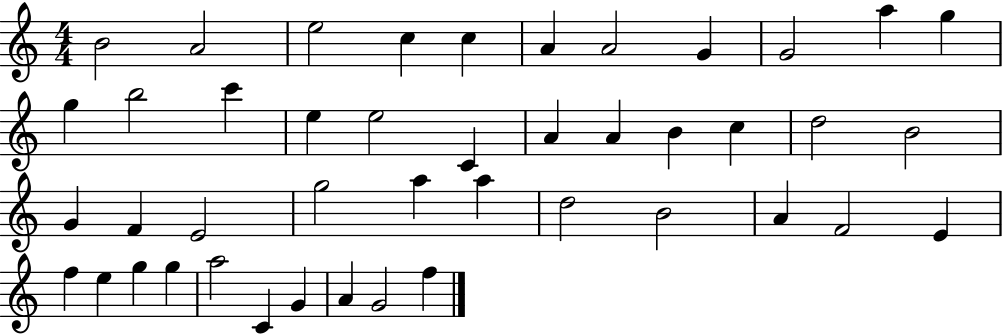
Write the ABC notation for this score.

X:1
T:
M:4/4
L:1/8
K:C
B4 A4 | e4 c2 c2 | A2 A4 G2 | G4 a2 g2 |
g2 b4 c'2 | e2 e4 C2 | A2 A2 B2 c2 | d4 B4 |
G2 F2 E4 | g4 a2 a2 | d4 B4 | A2 F4 E2 |
f2 e2 g2 g2 | a4 C2 G2 | A2 G4 f2 |]